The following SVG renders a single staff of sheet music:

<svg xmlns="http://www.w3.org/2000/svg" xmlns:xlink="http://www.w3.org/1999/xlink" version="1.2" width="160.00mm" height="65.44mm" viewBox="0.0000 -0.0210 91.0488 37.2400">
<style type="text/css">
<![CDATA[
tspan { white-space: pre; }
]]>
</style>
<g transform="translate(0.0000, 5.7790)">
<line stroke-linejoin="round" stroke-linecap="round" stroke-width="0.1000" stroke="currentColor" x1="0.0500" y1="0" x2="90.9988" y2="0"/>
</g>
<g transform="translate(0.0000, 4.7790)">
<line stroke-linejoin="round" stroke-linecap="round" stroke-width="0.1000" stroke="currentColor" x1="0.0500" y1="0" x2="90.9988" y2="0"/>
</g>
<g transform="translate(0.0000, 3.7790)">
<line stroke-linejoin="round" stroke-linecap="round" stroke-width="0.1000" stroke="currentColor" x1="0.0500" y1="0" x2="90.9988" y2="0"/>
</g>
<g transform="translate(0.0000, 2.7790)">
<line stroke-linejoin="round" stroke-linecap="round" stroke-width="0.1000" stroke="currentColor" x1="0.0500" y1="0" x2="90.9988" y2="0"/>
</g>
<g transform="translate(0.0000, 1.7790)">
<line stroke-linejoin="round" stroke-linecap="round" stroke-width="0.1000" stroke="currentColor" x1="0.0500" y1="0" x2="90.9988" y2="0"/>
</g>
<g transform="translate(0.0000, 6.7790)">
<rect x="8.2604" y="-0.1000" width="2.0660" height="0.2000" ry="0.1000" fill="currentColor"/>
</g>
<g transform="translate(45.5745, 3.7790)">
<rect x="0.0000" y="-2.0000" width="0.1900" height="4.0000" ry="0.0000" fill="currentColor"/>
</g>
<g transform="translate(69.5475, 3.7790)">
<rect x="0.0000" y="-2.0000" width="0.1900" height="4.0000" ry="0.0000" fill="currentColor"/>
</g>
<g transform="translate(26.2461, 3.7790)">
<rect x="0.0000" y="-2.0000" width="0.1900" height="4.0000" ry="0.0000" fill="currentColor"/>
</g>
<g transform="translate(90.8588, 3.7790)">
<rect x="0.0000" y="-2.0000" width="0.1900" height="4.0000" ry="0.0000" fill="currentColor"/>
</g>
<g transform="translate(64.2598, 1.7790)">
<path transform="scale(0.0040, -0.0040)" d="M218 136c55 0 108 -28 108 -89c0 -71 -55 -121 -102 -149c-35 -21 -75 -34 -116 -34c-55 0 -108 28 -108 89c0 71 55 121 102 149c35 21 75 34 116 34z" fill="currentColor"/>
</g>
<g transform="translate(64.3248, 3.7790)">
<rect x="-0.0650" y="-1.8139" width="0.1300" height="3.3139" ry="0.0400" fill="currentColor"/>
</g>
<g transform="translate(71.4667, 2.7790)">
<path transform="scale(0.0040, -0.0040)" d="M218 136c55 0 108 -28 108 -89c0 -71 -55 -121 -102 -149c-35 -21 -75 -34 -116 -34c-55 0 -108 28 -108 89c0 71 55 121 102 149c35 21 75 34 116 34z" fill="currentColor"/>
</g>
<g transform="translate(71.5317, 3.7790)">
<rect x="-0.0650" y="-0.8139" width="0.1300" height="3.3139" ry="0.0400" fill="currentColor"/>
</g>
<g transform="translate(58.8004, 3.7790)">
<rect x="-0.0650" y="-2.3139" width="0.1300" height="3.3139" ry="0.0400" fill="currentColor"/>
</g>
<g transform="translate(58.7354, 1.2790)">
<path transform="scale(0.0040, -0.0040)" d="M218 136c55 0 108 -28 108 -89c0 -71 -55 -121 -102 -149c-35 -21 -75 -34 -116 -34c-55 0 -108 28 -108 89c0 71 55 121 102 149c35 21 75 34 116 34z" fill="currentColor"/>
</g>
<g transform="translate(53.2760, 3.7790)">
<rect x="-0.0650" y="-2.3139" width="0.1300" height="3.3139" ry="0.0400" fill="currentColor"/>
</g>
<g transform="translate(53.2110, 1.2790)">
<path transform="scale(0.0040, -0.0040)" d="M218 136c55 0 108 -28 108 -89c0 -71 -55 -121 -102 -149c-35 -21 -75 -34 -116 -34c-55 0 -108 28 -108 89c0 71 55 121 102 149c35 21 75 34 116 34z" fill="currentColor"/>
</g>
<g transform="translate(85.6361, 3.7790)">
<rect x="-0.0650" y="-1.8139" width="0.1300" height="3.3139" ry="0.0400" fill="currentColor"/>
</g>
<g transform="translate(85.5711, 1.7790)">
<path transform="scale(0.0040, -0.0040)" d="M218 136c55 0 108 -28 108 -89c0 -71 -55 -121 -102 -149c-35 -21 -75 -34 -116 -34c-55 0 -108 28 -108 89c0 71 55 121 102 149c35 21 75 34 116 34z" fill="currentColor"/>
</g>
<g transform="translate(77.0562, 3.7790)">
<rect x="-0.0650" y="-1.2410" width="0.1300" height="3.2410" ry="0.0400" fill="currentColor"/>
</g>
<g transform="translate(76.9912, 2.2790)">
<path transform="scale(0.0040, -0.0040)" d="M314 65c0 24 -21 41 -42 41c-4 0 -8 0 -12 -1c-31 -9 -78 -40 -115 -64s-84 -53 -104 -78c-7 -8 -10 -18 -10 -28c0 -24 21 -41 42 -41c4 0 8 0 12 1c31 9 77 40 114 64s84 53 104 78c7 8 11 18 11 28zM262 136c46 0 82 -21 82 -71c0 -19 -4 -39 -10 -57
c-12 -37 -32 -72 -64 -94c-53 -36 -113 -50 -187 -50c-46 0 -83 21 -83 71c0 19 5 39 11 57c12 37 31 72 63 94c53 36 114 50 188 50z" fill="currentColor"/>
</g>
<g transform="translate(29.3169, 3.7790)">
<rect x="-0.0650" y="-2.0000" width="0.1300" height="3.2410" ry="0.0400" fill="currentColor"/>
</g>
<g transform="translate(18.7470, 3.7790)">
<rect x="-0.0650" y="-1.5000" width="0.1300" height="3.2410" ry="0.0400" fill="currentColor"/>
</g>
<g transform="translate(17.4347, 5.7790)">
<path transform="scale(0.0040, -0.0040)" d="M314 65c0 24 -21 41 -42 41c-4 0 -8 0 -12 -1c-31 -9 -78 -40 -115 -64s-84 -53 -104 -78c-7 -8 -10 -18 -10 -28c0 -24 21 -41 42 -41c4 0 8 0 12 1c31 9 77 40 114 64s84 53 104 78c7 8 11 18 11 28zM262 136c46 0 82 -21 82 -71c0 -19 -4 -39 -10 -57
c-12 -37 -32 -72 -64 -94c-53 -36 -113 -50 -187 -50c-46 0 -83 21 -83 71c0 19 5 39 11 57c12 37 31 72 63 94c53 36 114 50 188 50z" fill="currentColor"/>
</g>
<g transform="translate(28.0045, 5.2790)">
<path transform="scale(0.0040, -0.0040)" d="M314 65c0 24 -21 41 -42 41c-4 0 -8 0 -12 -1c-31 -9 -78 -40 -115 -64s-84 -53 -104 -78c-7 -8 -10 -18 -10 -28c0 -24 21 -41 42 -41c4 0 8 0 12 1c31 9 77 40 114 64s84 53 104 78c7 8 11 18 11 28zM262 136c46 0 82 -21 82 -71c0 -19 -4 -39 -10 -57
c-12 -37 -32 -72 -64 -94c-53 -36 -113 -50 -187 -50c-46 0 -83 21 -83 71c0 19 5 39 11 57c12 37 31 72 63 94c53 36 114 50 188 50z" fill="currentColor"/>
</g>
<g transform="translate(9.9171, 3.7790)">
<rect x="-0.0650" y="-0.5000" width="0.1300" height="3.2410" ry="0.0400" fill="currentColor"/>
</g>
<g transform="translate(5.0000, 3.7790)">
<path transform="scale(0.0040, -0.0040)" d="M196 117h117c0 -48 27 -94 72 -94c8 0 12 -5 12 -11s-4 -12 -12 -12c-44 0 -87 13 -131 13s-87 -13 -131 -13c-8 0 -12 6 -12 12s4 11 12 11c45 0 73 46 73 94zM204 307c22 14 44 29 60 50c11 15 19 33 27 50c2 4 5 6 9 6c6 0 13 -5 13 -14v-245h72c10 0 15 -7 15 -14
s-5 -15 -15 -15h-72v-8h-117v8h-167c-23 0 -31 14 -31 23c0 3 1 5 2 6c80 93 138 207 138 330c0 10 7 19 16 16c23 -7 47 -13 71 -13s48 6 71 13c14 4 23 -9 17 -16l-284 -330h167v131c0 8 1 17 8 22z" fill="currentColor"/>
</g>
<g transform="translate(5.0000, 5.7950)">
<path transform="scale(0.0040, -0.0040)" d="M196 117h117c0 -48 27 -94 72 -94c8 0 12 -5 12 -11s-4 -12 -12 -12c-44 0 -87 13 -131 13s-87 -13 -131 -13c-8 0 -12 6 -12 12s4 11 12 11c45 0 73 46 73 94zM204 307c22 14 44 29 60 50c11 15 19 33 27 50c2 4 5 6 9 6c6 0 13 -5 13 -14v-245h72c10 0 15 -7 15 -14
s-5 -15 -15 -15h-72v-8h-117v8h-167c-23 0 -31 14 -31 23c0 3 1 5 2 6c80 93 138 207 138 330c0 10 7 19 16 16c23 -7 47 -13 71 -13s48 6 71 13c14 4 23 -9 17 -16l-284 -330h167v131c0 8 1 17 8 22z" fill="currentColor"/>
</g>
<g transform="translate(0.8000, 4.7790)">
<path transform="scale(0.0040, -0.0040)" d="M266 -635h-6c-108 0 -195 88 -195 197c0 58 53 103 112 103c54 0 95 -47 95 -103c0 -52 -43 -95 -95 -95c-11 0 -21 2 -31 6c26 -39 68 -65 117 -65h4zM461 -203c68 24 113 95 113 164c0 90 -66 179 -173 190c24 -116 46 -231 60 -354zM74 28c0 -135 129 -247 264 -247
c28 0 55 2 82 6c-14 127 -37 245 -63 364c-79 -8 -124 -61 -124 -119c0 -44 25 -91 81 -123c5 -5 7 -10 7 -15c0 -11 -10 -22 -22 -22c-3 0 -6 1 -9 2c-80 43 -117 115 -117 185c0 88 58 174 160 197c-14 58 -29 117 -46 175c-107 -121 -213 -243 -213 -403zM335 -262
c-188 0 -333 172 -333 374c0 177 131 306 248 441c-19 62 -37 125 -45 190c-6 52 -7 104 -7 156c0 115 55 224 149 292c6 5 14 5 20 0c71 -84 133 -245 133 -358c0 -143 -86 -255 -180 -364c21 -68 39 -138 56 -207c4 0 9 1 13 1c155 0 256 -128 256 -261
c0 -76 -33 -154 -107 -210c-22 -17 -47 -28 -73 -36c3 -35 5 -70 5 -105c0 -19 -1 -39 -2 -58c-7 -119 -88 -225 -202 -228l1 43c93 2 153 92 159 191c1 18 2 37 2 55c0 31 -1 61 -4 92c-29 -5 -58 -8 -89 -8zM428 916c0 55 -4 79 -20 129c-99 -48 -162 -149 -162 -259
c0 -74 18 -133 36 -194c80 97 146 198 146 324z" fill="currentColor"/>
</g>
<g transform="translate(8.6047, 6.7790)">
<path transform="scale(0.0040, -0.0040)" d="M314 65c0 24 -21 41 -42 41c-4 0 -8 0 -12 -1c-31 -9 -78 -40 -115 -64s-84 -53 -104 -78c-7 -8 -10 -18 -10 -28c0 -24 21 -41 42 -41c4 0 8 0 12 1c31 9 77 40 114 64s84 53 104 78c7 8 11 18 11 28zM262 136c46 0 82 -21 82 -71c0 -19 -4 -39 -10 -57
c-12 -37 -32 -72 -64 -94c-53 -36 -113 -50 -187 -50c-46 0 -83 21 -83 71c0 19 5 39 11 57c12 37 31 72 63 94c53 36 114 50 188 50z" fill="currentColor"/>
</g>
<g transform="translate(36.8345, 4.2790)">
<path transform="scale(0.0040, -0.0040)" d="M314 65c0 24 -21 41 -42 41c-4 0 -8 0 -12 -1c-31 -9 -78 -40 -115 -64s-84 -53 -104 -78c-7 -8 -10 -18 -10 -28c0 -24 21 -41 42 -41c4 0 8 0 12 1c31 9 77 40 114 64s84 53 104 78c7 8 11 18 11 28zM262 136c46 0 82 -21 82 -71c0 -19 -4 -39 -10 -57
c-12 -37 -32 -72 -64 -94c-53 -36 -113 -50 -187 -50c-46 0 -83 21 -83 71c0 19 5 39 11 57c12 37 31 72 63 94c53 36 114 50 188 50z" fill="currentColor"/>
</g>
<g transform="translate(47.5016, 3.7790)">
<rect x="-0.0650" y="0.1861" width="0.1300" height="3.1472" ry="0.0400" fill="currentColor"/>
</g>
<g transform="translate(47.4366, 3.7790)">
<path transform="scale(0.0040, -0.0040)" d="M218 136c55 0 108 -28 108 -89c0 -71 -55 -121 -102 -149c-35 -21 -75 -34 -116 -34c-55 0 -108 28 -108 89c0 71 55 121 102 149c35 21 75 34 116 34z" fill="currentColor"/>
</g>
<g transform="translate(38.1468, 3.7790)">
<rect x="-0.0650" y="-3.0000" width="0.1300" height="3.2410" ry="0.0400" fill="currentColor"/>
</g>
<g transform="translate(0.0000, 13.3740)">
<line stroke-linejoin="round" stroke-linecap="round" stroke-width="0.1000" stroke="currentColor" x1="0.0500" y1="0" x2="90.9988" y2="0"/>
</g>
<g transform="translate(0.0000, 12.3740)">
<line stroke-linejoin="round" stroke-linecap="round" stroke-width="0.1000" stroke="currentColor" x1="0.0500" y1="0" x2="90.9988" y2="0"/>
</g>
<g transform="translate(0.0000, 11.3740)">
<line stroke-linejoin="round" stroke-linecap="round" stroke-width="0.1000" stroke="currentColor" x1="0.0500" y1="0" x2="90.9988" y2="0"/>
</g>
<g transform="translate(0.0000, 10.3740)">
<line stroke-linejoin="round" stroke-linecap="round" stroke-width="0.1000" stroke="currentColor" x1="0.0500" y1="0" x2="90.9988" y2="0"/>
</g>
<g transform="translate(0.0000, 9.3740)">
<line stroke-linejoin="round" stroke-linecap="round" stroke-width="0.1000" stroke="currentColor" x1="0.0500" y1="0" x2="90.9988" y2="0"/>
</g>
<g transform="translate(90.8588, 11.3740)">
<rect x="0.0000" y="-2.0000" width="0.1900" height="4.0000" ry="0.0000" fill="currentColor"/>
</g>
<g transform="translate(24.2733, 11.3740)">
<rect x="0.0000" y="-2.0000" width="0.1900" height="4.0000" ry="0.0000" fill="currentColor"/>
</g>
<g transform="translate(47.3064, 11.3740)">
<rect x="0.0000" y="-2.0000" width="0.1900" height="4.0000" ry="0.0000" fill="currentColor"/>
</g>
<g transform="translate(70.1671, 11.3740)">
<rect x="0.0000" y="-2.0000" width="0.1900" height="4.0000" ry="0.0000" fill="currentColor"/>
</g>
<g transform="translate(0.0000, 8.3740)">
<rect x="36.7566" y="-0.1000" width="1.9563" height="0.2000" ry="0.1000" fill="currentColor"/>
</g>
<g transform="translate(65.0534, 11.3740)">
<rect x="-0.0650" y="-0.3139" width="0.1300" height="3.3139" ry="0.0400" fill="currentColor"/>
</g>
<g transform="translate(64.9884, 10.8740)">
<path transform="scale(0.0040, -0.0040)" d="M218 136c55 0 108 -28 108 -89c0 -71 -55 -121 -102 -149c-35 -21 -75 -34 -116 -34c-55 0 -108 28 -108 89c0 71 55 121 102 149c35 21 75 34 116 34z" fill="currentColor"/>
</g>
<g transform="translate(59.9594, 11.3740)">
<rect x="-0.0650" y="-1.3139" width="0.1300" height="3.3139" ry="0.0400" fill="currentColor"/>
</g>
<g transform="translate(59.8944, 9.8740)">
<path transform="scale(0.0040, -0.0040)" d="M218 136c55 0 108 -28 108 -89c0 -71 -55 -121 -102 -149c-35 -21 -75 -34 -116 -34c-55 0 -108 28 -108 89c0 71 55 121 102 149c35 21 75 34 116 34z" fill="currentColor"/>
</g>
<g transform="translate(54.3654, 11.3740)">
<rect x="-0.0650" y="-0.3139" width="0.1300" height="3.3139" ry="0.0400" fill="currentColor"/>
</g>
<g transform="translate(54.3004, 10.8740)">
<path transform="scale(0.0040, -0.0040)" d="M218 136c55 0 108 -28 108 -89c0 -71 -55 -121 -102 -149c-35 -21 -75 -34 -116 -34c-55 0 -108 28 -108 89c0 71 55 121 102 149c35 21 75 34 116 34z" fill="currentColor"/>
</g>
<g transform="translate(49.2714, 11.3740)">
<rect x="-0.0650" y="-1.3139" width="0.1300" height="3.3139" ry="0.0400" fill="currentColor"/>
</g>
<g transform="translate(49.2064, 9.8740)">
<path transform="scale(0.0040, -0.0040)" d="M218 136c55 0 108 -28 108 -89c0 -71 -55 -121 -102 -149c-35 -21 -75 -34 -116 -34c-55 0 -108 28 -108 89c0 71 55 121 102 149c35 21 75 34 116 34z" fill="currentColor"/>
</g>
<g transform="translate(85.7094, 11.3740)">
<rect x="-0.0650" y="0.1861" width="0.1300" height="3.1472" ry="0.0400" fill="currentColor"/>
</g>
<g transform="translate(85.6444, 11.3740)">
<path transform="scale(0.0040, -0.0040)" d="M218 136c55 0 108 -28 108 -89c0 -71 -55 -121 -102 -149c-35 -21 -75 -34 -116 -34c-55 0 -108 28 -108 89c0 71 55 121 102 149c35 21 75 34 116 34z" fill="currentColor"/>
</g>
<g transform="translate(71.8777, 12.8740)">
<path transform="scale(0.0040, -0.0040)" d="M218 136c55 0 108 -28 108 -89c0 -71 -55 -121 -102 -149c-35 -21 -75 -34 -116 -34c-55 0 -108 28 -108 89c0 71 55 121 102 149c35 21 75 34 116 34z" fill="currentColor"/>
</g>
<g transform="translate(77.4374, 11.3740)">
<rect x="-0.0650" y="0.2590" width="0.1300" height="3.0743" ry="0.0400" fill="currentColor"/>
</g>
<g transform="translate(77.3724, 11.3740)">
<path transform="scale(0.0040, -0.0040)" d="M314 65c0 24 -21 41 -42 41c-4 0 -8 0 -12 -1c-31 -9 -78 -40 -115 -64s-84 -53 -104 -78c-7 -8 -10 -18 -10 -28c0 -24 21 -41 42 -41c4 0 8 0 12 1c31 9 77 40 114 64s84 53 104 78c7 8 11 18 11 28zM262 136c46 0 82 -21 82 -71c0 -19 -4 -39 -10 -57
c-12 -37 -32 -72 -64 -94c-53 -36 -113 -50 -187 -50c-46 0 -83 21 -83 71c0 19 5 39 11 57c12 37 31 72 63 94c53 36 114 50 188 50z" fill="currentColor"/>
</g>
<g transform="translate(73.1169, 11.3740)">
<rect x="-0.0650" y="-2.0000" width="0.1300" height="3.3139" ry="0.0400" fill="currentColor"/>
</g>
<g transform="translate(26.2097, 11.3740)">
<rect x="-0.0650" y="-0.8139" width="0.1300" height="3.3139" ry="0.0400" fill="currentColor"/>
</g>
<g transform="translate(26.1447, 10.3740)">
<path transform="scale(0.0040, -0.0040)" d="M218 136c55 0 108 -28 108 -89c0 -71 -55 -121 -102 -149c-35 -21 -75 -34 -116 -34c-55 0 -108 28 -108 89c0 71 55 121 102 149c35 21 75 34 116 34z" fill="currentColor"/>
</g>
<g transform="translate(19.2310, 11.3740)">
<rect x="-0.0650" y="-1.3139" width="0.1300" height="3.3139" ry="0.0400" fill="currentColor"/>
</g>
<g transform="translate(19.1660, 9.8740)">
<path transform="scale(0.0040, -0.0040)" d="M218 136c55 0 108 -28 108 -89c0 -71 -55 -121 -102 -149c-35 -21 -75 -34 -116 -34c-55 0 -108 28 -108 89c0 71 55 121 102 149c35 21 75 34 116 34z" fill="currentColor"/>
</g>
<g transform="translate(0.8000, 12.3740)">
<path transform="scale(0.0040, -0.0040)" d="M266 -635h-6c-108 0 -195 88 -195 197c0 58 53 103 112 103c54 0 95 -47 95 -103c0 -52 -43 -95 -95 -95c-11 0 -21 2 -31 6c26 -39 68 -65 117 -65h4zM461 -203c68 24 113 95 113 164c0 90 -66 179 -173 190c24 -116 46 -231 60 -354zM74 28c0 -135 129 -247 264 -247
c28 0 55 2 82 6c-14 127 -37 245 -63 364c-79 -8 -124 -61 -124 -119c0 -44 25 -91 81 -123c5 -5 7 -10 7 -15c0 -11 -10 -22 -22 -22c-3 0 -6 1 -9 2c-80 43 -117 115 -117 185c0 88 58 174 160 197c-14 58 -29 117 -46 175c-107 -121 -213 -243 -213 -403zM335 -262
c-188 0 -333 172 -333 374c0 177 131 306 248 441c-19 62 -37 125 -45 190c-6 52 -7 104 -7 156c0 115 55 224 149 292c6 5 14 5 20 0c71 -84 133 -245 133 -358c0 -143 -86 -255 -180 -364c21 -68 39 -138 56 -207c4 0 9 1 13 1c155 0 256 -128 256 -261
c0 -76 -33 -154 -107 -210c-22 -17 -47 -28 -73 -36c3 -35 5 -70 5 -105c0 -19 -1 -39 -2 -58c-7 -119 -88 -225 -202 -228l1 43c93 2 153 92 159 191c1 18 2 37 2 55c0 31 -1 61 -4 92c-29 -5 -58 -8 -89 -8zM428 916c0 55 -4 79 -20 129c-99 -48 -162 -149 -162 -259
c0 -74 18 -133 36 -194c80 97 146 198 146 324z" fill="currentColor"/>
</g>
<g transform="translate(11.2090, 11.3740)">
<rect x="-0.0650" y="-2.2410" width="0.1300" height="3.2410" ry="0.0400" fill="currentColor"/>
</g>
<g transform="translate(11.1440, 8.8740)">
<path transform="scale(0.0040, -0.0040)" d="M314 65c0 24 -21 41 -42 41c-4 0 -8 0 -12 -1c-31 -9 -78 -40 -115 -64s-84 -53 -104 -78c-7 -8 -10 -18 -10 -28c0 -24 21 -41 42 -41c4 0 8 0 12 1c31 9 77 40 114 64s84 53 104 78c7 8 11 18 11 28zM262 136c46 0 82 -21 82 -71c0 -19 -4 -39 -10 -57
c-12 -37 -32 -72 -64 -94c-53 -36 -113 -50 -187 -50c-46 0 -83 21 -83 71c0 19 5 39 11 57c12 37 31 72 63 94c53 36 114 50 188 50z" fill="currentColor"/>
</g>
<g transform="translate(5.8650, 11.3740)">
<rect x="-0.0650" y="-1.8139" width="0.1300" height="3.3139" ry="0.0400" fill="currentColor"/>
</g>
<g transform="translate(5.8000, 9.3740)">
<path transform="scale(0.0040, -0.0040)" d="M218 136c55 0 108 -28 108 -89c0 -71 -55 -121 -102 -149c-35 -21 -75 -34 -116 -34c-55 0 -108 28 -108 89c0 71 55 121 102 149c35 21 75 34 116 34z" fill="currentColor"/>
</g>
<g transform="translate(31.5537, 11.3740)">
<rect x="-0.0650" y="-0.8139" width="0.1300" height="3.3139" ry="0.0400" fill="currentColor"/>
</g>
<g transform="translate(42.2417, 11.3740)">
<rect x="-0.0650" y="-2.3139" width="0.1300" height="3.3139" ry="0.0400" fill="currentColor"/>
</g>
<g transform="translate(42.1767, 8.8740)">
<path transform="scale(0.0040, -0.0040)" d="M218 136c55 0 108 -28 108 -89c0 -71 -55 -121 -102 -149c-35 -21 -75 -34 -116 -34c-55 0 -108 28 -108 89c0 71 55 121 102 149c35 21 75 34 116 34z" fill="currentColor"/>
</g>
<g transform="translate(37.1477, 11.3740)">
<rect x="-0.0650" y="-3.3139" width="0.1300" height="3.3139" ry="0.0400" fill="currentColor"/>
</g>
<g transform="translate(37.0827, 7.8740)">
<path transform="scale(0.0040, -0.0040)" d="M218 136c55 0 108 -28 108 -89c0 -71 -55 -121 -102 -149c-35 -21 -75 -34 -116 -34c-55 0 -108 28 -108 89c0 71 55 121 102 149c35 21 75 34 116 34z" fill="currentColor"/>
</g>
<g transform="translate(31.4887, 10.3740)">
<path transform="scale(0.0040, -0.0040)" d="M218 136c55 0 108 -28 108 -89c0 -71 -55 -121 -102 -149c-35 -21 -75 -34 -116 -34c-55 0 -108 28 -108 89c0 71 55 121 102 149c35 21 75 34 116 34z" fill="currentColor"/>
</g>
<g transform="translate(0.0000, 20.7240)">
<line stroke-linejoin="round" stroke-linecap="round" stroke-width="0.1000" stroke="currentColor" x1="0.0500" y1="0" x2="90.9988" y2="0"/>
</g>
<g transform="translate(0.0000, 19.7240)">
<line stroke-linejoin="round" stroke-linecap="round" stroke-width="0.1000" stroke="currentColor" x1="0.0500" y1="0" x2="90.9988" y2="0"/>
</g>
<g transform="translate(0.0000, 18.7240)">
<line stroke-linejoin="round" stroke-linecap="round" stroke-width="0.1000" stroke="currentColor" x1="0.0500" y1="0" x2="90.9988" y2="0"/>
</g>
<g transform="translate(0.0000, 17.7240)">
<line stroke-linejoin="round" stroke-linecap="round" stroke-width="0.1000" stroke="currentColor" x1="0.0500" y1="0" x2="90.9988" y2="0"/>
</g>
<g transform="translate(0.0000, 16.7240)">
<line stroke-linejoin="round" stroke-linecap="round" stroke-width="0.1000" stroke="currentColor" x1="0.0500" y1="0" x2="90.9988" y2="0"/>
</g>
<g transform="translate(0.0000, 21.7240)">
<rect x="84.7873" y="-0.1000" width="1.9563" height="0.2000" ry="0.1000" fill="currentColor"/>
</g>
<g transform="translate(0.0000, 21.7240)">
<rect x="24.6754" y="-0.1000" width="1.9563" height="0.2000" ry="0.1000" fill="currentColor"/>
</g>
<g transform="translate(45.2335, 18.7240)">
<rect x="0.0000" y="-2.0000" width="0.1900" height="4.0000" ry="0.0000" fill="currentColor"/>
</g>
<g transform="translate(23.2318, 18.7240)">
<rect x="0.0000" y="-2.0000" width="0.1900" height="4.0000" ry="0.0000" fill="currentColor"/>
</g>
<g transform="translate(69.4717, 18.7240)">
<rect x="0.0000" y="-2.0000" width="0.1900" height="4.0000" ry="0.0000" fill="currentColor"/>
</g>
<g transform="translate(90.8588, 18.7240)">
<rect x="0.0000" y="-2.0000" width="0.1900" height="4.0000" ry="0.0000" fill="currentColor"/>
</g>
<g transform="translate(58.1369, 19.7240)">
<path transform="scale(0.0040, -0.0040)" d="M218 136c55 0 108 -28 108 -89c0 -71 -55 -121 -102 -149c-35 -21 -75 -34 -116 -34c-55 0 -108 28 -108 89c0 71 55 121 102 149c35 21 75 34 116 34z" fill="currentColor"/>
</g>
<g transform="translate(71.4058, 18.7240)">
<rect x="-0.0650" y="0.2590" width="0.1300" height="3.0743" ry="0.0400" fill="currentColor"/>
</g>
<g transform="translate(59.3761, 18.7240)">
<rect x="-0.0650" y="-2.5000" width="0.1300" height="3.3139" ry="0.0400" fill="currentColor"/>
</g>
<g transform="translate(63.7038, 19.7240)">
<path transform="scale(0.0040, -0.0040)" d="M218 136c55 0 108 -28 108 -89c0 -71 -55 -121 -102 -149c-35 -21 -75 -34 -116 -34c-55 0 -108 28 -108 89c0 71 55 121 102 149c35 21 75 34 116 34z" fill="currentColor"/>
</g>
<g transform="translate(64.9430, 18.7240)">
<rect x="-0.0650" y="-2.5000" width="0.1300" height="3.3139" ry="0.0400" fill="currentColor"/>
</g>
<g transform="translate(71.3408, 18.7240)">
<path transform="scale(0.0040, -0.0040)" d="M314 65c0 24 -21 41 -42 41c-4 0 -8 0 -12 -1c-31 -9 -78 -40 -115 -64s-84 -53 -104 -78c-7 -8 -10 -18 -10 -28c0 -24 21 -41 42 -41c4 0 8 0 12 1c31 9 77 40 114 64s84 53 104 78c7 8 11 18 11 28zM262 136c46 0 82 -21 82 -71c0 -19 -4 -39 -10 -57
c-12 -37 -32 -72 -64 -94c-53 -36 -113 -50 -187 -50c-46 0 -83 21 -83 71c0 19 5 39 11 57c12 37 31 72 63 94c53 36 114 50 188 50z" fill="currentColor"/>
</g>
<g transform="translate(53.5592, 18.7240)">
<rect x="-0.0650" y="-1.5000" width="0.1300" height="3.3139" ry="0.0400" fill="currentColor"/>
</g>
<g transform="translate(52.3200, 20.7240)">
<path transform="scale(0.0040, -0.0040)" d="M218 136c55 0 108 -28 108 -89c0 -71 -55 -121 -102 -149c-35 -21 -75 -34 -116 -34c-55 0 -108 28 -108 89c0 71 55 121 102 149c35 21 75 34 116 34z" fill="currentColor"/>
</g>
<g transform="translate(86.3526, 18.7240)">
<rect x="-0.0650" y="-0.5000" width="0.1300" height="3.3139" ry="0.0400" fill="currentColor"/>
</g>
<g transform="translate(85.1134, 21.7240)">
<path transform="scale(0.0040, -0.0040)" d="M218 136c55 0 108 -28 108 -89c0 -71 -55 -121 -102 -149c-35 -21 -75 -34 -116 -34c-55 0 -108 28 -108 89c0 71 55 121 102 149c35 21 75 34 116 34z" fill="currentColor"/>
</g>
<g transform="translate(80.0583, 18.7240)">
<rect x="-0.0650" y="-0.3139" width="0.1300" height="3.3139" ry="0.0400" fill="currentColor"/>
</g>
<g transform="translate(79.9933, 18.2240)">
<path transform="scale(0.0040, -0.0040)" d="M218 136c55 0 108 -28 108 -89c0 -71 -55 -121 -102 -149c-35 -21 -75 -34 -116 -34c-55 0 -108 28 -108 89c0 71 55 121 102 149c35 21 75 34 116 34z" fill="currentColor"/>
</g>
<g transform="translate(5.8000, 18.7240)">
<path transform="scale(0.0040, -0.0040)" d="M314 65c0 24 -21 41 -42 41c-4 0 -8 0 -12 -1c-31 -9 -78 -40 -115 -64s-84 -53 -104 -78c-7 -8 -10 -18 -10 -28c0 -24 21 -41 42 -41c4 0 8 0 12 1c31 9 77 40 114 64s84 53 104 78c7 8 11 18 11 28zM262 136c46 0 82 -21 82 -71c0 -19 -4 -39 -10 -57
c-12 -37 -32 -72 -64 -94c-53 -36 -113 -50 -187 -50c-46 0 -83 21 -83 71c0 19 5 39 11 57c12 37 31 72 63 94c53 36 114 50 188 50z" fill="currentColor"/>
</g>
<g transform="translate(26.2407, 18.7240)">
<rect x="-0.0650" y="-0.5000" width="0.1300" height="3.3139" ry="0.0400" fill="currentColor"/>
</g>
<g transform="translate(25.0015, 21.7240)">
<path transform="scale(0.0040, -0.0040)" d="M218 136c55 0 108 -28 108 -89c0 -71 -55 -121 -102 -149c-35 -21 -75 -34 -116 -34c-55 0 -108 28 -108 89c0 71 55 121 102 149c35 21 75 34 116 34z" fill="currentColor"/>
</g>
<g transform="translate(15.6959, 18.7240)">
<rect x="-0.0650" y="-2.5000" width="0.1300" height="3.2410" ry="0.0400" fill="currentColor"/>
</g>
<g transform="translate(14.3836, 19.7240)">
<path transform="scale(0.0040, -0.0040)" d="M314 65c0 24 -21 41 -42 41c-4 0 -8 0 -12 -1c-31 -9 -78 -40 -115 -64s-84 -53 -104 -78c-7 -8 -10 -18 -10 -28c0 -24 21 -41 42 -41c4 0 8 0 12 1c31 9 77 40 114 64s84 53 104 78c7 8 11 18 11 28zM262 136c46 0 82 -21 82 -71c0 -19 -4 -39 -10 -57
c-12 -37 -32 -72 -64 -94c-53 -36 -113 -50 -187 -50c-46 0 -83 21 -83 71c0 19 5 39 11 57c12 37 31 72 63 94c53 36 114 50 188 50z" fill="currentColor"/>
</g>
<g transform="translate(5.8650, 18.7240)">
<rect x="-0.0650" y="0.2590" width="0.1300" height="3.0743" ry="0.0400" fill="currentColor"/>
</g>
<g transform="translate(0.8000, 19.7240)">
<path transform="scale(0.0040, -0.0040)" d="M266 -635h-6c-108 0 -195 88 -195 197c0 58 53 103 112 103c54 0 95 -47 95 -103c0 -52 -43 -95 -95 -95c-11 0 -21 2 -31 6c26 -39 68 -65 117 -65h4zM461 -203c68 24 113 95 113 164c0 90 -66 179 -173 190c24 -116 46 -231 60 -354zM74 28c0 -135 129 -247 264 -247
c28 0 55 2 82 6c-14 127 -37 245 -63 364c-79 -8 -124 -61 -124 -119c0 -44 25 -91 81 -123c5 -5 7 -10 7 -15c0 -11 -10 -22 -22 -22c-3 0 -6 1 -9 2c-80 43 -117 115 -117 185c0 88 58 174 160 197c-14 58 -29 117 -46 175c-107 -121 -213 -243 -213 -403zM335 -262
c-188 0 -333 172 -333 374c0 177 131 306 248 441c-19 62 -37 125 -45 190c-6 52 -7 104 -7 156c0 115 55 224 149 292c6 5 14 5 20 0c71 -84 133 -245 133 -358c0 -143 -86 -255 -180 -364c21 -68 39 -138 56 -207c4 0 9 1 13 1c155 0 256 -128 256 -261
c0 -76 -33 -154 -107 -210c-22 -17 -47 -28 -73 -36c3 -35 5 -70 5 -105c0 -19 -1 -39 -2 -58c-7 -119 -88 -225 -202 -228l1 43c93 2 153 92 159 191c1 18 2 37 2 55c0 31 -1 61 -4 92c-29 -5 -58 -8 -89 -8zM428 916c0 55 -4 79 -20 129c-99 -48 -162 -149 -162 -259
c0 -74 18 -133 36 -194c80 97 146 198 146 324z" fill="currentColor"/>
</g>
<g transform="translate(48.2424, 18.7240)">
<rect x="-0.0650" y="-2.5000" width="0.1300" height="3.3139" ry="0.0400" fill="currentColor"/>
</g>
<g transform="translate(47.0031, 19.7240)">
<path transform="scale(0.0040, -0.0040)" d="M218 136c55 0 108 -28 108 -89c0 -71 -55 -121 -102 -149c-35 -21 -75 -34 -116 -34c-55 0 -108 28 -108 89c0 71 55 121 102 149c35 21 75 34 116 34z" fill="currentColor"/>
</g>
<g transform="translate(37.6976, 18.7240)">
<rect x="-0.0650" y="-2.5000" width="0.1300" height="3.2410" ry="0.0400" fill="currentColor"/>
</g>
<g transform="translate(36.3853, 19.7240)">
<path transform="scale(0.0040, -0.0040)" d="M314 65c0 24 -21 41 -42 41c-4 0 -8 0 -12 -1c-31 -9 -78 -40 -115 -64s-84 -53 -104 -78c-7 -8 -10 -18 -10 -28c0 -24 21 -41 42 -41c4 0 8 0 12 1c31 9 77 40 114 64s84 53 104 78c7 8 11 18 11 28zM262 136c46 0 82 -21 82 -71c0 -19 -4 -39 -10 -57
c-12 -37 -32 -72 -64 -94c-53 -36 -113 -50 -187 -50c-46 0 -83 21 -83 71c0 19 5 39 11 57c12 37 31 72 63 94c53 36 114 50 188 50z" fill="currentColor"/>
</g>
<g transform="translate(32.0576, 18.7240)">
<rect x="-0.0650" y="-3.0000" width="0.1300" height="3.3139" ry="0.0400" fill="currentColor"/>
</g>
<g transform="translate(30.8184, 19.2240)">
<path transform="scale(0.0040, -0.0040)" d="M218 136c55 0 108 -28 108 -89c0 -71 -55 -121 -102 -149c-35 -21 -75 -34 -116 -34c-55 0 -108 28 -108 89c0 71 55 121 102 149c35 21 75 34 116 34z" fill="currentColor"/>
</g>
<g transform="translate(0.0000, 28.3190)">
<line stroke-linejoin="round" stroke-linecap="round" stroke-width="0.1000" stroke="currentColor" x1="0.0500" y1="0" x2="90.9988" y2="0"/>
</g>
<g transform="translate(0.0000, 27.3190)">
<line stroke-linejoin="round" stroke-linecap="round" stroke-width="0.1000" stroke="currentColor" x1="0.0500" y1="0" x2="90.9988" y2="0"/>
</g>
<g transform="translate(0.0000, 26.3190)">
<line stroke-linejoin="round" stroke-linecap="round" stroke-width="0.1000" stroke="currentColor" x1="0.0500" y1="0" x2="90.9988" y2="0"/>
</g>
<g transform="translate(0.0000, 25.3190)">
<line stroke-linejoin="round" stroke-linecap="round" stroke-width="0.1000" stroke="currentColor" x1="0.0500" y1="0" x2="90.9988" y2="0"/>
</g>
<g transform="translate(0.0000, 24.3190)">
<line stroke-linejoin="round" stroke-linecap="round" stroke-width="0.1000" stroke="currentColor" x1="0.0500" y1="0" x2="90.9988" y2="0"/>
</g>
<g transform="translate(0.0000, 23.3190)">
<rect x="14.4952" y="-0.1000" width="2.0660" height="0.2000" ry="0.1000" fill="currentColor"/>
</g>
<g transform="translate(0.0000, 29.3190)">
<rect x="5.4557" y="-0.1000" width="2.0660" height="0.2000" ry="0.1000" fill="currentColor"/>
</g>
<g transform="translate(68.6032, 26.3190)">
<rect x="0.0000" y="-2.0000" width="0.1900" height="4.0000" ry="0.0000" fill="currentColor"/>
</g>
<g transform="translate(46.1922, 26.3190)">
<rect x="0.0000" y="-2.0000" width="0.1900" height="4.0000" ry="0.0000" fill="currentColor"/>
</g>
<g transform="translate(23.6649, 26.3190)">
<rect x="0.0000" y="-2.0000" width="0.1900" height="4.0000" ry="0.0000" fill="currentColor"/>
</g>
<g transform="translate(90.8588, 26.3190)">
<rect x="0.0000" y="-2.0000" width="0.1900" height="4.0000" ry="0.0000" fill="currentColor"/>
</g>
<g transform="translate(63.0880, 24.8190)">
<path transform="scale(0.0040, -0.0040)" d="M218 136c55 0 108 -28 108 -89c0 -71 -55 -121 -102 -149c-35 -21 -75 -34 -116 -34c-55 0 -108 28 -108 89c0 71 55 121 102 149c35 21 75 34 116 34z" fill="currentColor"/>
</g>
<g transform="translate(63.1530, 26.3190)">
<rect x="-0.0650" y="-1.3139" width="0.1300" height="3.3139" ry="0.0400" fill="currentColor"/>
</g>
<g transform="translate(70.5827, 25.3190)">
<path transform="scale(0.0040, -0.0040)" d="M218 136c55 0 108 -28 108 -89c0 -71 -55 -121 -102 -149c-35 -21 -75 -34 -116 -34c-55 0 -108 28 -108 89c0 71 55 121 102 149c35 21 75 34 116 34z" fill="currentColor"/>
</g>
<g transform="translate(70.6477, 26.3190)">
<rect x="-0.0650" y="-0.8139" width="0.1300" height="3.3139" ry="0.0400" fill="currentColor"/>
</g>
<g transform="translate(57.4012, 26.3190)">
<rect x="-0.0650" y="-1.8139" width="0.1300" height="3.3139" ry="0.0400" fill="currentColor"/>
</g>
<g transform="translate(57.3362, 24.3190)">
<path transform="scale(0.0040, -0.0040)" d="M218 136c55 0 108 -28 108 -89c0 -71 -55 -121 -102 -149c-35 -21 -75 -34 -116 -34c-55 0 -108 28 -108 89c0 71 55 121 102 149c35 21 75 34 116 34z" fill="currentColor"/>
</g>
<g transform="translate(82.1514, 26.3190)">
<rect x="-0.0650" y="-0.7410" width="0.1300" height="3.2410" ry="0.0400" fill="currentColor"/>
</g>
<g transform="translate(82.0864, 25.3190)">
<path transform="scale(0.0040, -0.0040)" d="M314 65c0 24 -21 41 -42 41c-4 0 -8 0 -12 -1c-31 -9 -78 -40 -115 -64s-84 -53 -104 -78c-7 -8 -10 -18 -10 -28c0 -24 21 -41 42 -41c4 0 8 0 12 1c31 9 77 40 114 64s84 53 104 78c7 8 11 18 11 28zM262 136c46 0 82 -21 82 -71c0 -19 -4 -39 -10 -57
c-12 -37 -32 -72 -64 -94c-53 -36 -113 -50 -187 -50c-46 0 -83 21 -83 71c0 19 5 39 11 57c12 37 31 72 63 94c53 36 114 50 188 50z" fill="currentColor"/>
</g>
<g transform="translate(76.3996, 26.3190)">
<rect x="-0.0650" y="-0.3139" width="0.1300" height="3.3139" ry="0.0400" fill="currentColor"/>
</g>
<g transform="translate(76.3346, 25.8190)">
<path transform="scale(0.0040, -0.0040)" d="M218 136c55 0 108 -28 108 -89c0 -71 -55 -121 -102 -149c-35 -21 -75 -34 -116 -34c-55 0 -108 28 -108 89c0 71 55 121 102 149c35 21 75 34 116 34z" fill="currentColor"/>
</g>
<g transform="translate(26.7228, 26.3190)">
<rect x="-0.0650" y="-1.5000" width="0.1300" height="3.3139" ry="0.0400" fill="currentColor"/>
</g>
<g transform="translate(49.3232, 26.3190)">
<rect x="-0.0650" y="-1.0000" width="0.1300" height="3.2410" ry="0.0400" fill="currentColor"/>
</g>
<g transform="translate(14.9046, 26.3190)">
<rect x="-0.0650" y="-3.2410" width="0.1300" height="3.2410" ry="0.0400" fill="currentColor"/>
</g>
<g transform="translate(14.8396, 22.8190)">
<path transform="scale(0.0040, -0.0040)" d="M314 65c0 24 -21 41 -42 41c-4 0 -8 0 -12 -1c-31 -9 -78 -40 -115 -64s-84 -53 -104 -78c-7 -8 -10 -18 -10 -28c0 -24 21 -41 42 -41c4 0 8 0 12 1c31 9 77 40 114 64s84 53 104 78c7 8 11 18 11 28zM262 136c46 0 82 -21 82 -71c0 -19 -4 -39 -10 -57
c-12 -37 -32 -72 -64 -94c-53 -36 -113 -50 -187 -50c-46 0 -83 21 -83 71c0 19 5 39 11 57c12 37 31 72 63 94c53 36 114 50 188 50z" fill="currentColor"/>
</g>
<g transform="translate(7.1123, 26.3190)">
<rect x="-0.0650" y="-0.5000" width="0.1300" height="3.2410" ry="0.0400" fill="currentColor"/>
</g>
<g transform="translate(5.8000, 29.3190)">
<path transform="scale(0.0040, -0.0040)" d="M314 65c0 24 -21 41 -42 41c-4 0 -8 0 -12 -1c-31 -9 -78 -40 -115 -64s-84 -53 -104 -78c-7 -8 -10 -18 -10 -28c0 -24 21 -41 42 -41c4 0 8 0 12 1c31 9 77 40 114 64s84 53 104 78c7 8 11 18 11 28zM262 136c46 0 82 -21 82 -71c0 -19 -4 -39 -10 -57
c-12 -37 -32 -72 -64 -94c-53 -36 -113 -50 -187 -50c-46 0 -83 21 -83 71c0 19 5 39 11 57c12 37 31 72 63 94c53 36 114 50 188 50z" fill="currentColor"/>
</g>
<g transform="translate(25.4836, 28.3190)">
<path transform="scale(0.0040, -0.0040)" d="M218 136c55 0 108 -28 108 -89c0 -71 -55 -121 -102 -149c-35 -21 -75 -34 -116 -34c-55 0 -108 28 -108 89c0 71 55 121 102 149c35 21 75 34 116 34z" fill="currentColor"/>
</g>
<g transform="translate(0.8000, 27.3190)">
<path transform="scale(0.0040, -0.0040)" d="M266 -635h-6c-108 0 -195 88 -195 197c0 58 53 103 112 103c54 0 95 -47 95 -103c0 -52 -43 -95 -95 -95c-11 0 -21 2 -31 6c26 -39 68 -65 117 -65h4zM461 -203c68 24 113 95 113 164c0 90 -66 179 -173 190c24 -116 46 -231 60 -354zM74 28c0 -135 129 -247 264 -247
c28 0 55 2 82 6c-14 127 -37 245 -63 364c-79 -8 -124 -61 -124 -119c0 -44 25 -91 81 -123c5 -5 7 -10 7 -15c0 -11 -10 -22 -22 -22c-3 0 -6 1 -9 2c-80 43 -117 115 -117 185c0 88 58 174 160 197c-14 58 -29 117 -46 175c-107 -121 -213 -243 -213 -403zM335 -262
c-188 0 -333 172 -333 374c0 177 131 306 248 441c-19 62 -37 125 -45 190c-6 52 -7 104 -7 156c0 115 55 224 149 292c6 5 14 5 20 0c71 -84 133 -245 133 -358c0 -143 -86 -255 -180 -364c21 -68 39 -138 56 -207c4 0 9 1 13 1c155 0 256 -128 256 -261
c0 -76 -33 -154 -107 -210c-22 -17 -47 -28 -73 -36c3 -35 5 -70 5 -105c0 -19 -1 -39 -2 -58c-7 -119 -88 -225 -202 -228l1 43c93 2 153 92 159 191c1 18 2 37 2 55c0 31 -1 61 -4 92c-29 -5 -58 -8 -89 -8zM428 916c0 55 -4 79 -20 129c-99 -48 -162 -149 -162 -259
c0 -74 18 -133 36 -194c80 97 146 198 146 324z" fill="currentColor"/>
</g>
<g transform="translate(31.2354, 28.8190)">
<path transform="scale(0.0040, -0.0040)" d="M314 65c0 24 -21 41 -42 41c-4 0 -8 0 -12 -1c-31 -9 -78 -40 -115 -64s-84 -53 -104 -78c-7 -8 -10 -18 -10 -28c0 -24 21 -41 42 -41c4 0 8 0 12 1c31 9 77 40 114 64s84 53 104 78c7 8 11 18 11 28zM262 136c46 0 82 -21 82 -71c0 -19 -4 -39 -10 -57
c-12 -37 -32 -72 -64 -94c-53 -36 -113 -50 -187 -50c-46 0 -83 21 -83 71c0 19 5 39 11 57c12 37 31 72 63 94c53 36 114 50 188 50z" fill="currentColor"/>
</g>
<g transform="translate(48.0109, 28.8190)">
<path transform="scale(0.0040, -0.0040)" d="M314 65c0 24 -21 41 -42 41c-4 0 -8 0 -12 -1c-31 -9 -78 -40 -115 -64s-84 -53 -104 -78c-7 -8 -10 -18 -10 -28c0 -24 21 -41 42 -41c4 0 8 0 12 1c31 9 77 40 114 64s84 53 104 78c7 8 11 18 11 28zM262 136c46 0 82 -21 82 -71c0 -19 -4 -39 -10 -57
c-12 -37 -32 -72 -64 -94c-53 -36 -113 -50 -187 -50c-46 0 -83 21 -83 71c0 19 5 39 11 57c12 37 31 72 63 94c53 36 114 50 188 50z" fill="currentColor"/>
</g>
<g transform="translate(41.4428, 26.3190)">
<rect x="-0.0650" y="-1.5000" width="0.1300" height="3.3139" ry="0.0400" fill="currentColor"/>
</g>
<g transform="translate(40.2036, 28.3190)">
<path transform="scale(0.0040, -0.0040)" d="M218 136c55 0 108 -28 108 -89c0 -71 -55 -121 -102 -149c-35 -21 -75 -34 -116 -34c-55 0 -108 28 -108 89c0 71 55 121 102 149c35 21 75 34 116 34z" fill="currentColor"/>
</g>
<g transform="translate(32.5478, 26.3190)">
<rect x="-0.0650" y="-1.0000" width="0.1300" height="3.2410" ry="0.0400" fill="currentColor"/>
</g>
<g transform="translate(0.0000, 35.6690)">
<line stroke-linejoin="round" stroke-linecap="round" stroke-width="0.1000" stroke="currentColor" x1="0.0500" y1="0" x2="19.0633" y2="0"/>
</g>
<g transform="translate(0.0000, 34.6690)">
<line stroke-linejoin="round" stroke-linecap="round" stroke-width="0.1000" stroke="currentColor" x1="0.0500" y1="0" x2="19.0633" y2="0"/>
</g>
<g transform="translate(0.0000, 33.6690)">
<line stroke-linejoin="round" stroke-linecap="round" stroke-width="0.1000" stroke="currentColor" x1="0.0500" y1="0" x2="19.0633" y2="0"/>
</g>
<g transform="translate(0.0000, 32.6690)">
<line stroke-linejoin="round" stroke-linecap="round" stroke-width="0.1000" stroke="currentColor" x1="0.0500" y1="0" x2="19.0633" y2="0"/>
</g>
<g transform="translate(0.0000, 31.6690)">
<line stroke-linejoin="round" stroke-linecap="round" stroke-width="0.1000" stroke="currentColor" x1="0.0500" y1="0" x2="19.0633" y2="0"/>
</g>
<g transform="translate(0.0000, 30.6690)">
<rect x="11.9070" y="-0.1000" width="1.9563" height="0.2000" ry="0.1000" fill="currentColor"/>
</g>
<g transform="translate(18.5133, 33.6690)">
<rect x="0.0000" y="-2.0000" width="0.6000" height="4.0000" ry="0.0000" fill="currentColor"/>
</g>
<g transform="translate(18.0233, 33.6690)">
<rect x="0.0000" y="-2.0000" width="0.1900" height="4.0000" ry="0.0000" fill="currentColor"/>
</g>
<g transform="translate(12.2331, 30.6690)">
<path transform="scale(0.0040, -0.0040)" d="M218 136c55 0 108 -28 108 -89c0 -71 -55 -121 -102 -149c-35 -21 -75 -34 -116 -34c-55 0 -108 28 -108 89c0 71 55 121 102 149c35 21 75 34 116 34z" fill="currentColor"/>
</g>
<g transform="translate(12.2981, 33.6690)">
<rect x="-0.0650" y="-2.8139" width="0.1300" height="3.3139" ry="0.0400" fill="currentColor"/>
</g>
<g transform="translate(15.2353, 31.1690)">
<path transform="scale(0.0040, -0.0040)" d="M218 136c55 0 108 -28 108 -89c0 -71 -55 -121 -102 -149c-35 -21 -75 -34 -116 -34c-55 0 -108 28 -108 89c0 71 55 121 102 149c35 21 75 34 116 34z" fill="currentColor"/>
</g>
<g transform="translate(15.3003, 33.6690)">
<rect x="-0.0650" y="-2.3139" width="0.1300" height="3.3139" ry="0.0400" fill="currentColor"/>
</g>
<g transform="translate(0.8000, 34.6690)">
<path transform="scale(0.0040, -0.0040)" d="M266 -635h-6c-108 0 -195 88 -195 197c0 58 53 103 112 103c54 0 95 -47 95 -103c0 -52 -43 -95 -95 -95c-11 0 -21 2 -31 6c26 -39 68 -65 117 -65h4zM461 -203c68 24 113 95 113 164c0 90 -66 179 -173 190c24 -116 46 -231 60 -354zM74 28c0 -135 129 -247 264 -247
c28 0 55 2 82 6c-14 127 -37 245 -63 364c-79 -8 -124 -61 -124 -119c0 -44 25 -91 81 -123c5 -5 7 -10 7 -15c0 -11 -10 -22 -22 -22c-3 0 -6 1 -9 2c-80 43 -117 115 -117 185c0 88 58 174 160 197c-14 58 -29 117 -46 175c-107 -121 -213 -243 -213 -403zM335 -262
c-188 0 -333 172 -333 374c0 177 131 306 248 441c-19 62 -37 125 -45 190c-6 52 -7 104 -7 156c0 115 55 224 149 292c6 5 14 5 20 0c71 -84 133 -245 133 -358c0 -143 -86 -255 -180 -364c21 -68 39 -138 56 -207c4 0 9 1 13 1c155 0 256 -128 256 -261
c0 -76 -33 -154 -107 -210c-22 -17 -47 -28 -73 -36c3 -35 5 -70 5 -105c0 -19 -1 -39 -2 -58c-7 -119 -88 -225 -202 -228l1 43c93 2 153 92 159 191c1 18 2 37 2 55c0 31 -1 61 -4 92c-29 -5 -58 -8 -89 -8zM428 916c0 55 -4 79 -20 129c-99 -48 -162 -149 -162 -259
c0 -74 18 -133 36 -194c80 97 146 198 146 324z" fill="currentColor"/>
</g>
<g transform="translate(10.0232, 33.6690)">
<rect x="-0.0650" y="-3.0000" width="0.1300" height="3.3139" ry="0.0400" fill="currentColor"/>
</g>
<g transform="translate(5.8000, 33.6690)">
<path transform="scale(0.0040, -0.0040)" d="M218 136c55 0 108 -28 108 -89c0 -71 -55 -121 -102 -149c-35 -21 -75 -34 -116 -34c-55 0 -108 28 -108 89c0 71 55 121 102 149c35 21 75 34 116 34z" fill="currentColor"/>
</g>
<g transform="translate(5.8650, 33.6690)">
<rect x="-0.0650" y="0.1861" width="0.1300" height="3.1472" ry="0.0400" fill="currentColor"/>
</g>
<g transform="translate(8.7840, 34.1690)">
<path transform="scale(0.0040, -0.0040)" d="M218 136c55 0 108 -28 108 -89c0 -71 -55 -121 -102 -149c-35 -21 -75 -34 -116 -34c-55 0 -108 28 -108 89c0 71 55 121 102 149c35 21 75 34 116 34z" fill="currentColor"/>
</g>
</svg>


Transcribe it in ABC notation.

X:1
T:
M:4/4
L:1/8
K:C
C4 E4 | F4 A4 | B2 g2 g2 f2 | d2 e4 f2 |
f2 g4 e2 | d2 d2 b2 g2 | e2 c2 e2 c2 | F2 B4 B2 |
B4 G4 | C2 A2 G4 | G2 E2 G2 G2 | B4 c2 C2 |
C4 b4 | E2 D4 E2 | D4 f2 e2 | d2 c2 d4 |
B2 A2 a2 g2 |]